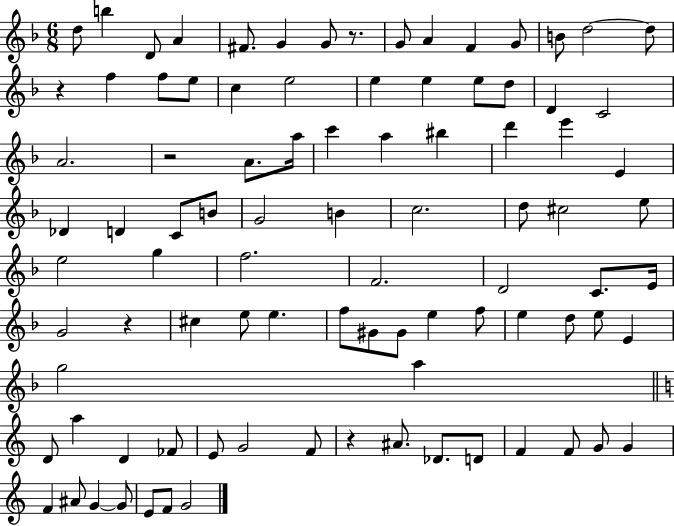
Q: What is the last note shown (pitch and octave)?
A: G4